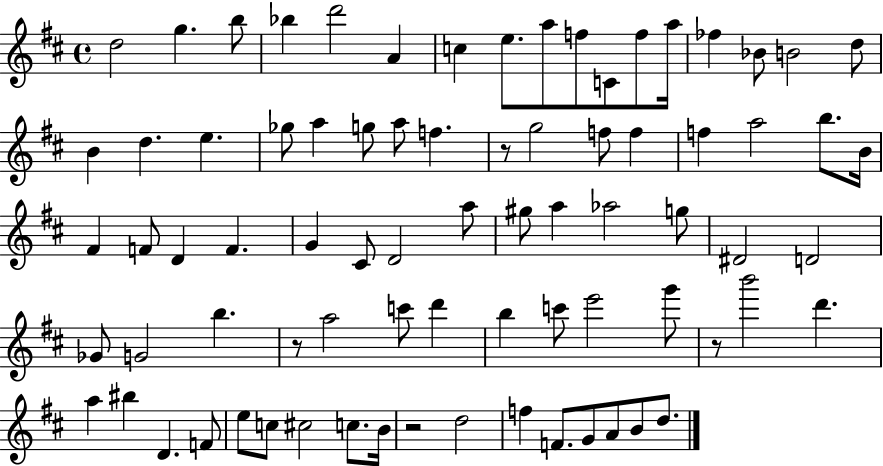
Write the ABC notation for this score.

X:1
T:
M:C
L:1/8
K:D
d4 g3 b | _b2 d'4 A2 | =c2 e3/2 a =f =C =f a/2 | _f2 _B =B4 d |
B2 d3 e3 | _g a2 =g a =f3 | z g4 =f =f2 | =f2 a4 b3/2 B/2 |
F2 =F D2 =F3 | G2 C D4 a | ^g a2 _a4 =g | ^D4 =D4 |
_G =G4 b3 | z a4 =c' d'2 | b2 =c' e'4 g' | z b'4 d'3 |
a2 ^b2 D3 =F | e =c ^c4 =c3/2 B/2 | z4 d4 | =f2 =F3/2 G A B d3/2 |]